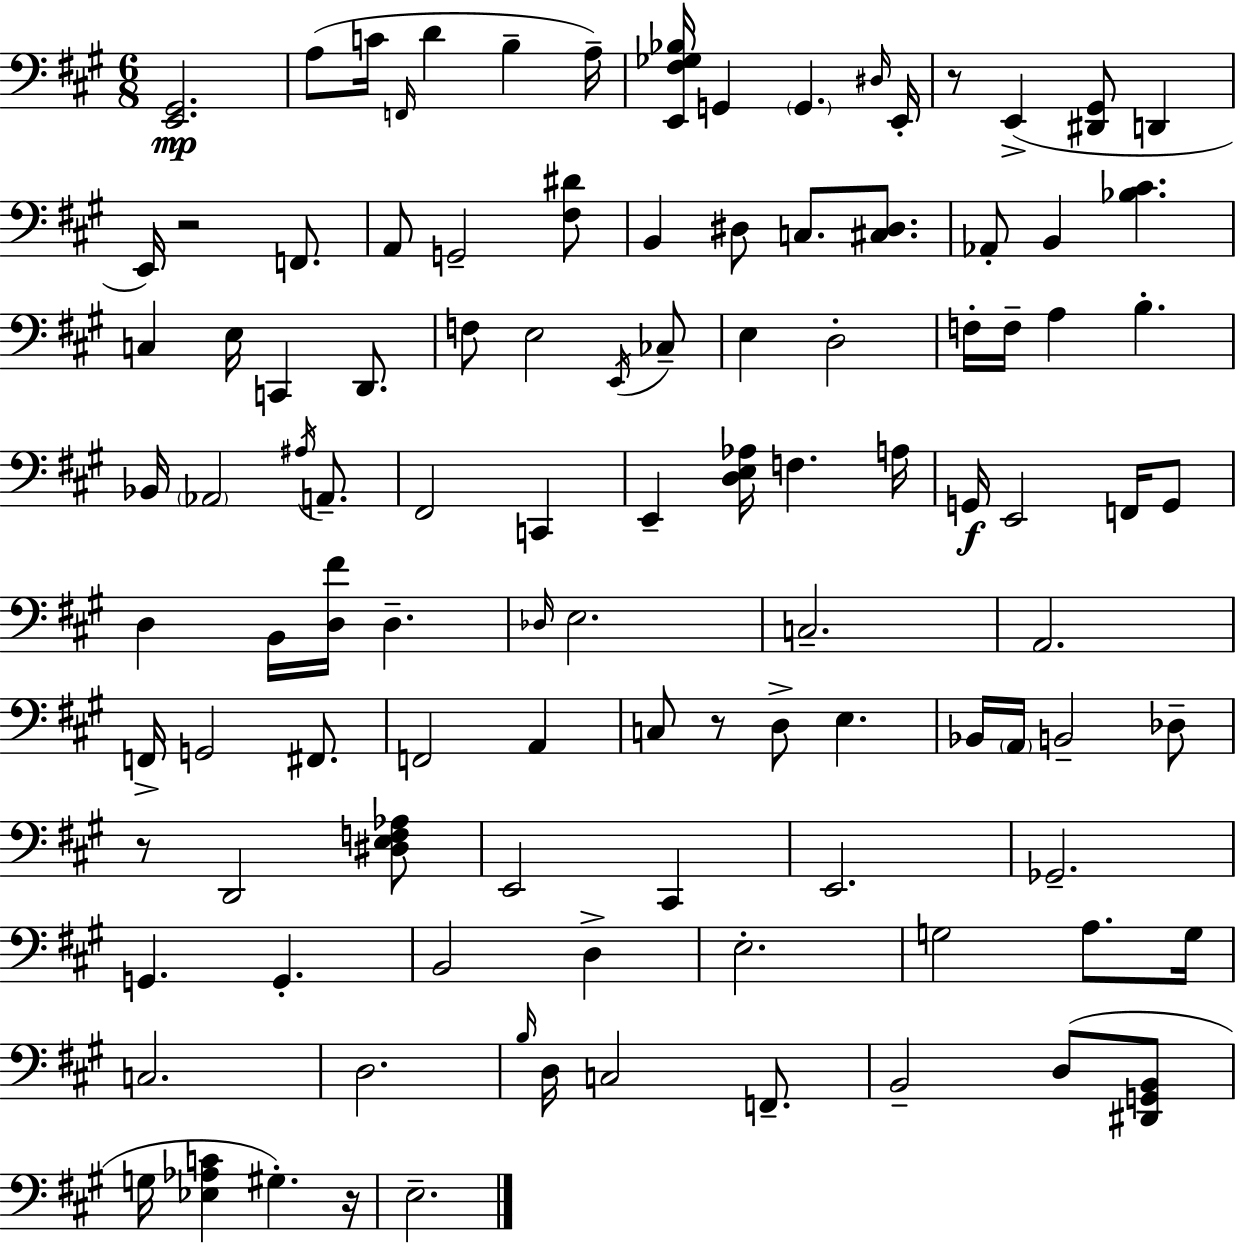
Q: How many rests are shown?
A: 5